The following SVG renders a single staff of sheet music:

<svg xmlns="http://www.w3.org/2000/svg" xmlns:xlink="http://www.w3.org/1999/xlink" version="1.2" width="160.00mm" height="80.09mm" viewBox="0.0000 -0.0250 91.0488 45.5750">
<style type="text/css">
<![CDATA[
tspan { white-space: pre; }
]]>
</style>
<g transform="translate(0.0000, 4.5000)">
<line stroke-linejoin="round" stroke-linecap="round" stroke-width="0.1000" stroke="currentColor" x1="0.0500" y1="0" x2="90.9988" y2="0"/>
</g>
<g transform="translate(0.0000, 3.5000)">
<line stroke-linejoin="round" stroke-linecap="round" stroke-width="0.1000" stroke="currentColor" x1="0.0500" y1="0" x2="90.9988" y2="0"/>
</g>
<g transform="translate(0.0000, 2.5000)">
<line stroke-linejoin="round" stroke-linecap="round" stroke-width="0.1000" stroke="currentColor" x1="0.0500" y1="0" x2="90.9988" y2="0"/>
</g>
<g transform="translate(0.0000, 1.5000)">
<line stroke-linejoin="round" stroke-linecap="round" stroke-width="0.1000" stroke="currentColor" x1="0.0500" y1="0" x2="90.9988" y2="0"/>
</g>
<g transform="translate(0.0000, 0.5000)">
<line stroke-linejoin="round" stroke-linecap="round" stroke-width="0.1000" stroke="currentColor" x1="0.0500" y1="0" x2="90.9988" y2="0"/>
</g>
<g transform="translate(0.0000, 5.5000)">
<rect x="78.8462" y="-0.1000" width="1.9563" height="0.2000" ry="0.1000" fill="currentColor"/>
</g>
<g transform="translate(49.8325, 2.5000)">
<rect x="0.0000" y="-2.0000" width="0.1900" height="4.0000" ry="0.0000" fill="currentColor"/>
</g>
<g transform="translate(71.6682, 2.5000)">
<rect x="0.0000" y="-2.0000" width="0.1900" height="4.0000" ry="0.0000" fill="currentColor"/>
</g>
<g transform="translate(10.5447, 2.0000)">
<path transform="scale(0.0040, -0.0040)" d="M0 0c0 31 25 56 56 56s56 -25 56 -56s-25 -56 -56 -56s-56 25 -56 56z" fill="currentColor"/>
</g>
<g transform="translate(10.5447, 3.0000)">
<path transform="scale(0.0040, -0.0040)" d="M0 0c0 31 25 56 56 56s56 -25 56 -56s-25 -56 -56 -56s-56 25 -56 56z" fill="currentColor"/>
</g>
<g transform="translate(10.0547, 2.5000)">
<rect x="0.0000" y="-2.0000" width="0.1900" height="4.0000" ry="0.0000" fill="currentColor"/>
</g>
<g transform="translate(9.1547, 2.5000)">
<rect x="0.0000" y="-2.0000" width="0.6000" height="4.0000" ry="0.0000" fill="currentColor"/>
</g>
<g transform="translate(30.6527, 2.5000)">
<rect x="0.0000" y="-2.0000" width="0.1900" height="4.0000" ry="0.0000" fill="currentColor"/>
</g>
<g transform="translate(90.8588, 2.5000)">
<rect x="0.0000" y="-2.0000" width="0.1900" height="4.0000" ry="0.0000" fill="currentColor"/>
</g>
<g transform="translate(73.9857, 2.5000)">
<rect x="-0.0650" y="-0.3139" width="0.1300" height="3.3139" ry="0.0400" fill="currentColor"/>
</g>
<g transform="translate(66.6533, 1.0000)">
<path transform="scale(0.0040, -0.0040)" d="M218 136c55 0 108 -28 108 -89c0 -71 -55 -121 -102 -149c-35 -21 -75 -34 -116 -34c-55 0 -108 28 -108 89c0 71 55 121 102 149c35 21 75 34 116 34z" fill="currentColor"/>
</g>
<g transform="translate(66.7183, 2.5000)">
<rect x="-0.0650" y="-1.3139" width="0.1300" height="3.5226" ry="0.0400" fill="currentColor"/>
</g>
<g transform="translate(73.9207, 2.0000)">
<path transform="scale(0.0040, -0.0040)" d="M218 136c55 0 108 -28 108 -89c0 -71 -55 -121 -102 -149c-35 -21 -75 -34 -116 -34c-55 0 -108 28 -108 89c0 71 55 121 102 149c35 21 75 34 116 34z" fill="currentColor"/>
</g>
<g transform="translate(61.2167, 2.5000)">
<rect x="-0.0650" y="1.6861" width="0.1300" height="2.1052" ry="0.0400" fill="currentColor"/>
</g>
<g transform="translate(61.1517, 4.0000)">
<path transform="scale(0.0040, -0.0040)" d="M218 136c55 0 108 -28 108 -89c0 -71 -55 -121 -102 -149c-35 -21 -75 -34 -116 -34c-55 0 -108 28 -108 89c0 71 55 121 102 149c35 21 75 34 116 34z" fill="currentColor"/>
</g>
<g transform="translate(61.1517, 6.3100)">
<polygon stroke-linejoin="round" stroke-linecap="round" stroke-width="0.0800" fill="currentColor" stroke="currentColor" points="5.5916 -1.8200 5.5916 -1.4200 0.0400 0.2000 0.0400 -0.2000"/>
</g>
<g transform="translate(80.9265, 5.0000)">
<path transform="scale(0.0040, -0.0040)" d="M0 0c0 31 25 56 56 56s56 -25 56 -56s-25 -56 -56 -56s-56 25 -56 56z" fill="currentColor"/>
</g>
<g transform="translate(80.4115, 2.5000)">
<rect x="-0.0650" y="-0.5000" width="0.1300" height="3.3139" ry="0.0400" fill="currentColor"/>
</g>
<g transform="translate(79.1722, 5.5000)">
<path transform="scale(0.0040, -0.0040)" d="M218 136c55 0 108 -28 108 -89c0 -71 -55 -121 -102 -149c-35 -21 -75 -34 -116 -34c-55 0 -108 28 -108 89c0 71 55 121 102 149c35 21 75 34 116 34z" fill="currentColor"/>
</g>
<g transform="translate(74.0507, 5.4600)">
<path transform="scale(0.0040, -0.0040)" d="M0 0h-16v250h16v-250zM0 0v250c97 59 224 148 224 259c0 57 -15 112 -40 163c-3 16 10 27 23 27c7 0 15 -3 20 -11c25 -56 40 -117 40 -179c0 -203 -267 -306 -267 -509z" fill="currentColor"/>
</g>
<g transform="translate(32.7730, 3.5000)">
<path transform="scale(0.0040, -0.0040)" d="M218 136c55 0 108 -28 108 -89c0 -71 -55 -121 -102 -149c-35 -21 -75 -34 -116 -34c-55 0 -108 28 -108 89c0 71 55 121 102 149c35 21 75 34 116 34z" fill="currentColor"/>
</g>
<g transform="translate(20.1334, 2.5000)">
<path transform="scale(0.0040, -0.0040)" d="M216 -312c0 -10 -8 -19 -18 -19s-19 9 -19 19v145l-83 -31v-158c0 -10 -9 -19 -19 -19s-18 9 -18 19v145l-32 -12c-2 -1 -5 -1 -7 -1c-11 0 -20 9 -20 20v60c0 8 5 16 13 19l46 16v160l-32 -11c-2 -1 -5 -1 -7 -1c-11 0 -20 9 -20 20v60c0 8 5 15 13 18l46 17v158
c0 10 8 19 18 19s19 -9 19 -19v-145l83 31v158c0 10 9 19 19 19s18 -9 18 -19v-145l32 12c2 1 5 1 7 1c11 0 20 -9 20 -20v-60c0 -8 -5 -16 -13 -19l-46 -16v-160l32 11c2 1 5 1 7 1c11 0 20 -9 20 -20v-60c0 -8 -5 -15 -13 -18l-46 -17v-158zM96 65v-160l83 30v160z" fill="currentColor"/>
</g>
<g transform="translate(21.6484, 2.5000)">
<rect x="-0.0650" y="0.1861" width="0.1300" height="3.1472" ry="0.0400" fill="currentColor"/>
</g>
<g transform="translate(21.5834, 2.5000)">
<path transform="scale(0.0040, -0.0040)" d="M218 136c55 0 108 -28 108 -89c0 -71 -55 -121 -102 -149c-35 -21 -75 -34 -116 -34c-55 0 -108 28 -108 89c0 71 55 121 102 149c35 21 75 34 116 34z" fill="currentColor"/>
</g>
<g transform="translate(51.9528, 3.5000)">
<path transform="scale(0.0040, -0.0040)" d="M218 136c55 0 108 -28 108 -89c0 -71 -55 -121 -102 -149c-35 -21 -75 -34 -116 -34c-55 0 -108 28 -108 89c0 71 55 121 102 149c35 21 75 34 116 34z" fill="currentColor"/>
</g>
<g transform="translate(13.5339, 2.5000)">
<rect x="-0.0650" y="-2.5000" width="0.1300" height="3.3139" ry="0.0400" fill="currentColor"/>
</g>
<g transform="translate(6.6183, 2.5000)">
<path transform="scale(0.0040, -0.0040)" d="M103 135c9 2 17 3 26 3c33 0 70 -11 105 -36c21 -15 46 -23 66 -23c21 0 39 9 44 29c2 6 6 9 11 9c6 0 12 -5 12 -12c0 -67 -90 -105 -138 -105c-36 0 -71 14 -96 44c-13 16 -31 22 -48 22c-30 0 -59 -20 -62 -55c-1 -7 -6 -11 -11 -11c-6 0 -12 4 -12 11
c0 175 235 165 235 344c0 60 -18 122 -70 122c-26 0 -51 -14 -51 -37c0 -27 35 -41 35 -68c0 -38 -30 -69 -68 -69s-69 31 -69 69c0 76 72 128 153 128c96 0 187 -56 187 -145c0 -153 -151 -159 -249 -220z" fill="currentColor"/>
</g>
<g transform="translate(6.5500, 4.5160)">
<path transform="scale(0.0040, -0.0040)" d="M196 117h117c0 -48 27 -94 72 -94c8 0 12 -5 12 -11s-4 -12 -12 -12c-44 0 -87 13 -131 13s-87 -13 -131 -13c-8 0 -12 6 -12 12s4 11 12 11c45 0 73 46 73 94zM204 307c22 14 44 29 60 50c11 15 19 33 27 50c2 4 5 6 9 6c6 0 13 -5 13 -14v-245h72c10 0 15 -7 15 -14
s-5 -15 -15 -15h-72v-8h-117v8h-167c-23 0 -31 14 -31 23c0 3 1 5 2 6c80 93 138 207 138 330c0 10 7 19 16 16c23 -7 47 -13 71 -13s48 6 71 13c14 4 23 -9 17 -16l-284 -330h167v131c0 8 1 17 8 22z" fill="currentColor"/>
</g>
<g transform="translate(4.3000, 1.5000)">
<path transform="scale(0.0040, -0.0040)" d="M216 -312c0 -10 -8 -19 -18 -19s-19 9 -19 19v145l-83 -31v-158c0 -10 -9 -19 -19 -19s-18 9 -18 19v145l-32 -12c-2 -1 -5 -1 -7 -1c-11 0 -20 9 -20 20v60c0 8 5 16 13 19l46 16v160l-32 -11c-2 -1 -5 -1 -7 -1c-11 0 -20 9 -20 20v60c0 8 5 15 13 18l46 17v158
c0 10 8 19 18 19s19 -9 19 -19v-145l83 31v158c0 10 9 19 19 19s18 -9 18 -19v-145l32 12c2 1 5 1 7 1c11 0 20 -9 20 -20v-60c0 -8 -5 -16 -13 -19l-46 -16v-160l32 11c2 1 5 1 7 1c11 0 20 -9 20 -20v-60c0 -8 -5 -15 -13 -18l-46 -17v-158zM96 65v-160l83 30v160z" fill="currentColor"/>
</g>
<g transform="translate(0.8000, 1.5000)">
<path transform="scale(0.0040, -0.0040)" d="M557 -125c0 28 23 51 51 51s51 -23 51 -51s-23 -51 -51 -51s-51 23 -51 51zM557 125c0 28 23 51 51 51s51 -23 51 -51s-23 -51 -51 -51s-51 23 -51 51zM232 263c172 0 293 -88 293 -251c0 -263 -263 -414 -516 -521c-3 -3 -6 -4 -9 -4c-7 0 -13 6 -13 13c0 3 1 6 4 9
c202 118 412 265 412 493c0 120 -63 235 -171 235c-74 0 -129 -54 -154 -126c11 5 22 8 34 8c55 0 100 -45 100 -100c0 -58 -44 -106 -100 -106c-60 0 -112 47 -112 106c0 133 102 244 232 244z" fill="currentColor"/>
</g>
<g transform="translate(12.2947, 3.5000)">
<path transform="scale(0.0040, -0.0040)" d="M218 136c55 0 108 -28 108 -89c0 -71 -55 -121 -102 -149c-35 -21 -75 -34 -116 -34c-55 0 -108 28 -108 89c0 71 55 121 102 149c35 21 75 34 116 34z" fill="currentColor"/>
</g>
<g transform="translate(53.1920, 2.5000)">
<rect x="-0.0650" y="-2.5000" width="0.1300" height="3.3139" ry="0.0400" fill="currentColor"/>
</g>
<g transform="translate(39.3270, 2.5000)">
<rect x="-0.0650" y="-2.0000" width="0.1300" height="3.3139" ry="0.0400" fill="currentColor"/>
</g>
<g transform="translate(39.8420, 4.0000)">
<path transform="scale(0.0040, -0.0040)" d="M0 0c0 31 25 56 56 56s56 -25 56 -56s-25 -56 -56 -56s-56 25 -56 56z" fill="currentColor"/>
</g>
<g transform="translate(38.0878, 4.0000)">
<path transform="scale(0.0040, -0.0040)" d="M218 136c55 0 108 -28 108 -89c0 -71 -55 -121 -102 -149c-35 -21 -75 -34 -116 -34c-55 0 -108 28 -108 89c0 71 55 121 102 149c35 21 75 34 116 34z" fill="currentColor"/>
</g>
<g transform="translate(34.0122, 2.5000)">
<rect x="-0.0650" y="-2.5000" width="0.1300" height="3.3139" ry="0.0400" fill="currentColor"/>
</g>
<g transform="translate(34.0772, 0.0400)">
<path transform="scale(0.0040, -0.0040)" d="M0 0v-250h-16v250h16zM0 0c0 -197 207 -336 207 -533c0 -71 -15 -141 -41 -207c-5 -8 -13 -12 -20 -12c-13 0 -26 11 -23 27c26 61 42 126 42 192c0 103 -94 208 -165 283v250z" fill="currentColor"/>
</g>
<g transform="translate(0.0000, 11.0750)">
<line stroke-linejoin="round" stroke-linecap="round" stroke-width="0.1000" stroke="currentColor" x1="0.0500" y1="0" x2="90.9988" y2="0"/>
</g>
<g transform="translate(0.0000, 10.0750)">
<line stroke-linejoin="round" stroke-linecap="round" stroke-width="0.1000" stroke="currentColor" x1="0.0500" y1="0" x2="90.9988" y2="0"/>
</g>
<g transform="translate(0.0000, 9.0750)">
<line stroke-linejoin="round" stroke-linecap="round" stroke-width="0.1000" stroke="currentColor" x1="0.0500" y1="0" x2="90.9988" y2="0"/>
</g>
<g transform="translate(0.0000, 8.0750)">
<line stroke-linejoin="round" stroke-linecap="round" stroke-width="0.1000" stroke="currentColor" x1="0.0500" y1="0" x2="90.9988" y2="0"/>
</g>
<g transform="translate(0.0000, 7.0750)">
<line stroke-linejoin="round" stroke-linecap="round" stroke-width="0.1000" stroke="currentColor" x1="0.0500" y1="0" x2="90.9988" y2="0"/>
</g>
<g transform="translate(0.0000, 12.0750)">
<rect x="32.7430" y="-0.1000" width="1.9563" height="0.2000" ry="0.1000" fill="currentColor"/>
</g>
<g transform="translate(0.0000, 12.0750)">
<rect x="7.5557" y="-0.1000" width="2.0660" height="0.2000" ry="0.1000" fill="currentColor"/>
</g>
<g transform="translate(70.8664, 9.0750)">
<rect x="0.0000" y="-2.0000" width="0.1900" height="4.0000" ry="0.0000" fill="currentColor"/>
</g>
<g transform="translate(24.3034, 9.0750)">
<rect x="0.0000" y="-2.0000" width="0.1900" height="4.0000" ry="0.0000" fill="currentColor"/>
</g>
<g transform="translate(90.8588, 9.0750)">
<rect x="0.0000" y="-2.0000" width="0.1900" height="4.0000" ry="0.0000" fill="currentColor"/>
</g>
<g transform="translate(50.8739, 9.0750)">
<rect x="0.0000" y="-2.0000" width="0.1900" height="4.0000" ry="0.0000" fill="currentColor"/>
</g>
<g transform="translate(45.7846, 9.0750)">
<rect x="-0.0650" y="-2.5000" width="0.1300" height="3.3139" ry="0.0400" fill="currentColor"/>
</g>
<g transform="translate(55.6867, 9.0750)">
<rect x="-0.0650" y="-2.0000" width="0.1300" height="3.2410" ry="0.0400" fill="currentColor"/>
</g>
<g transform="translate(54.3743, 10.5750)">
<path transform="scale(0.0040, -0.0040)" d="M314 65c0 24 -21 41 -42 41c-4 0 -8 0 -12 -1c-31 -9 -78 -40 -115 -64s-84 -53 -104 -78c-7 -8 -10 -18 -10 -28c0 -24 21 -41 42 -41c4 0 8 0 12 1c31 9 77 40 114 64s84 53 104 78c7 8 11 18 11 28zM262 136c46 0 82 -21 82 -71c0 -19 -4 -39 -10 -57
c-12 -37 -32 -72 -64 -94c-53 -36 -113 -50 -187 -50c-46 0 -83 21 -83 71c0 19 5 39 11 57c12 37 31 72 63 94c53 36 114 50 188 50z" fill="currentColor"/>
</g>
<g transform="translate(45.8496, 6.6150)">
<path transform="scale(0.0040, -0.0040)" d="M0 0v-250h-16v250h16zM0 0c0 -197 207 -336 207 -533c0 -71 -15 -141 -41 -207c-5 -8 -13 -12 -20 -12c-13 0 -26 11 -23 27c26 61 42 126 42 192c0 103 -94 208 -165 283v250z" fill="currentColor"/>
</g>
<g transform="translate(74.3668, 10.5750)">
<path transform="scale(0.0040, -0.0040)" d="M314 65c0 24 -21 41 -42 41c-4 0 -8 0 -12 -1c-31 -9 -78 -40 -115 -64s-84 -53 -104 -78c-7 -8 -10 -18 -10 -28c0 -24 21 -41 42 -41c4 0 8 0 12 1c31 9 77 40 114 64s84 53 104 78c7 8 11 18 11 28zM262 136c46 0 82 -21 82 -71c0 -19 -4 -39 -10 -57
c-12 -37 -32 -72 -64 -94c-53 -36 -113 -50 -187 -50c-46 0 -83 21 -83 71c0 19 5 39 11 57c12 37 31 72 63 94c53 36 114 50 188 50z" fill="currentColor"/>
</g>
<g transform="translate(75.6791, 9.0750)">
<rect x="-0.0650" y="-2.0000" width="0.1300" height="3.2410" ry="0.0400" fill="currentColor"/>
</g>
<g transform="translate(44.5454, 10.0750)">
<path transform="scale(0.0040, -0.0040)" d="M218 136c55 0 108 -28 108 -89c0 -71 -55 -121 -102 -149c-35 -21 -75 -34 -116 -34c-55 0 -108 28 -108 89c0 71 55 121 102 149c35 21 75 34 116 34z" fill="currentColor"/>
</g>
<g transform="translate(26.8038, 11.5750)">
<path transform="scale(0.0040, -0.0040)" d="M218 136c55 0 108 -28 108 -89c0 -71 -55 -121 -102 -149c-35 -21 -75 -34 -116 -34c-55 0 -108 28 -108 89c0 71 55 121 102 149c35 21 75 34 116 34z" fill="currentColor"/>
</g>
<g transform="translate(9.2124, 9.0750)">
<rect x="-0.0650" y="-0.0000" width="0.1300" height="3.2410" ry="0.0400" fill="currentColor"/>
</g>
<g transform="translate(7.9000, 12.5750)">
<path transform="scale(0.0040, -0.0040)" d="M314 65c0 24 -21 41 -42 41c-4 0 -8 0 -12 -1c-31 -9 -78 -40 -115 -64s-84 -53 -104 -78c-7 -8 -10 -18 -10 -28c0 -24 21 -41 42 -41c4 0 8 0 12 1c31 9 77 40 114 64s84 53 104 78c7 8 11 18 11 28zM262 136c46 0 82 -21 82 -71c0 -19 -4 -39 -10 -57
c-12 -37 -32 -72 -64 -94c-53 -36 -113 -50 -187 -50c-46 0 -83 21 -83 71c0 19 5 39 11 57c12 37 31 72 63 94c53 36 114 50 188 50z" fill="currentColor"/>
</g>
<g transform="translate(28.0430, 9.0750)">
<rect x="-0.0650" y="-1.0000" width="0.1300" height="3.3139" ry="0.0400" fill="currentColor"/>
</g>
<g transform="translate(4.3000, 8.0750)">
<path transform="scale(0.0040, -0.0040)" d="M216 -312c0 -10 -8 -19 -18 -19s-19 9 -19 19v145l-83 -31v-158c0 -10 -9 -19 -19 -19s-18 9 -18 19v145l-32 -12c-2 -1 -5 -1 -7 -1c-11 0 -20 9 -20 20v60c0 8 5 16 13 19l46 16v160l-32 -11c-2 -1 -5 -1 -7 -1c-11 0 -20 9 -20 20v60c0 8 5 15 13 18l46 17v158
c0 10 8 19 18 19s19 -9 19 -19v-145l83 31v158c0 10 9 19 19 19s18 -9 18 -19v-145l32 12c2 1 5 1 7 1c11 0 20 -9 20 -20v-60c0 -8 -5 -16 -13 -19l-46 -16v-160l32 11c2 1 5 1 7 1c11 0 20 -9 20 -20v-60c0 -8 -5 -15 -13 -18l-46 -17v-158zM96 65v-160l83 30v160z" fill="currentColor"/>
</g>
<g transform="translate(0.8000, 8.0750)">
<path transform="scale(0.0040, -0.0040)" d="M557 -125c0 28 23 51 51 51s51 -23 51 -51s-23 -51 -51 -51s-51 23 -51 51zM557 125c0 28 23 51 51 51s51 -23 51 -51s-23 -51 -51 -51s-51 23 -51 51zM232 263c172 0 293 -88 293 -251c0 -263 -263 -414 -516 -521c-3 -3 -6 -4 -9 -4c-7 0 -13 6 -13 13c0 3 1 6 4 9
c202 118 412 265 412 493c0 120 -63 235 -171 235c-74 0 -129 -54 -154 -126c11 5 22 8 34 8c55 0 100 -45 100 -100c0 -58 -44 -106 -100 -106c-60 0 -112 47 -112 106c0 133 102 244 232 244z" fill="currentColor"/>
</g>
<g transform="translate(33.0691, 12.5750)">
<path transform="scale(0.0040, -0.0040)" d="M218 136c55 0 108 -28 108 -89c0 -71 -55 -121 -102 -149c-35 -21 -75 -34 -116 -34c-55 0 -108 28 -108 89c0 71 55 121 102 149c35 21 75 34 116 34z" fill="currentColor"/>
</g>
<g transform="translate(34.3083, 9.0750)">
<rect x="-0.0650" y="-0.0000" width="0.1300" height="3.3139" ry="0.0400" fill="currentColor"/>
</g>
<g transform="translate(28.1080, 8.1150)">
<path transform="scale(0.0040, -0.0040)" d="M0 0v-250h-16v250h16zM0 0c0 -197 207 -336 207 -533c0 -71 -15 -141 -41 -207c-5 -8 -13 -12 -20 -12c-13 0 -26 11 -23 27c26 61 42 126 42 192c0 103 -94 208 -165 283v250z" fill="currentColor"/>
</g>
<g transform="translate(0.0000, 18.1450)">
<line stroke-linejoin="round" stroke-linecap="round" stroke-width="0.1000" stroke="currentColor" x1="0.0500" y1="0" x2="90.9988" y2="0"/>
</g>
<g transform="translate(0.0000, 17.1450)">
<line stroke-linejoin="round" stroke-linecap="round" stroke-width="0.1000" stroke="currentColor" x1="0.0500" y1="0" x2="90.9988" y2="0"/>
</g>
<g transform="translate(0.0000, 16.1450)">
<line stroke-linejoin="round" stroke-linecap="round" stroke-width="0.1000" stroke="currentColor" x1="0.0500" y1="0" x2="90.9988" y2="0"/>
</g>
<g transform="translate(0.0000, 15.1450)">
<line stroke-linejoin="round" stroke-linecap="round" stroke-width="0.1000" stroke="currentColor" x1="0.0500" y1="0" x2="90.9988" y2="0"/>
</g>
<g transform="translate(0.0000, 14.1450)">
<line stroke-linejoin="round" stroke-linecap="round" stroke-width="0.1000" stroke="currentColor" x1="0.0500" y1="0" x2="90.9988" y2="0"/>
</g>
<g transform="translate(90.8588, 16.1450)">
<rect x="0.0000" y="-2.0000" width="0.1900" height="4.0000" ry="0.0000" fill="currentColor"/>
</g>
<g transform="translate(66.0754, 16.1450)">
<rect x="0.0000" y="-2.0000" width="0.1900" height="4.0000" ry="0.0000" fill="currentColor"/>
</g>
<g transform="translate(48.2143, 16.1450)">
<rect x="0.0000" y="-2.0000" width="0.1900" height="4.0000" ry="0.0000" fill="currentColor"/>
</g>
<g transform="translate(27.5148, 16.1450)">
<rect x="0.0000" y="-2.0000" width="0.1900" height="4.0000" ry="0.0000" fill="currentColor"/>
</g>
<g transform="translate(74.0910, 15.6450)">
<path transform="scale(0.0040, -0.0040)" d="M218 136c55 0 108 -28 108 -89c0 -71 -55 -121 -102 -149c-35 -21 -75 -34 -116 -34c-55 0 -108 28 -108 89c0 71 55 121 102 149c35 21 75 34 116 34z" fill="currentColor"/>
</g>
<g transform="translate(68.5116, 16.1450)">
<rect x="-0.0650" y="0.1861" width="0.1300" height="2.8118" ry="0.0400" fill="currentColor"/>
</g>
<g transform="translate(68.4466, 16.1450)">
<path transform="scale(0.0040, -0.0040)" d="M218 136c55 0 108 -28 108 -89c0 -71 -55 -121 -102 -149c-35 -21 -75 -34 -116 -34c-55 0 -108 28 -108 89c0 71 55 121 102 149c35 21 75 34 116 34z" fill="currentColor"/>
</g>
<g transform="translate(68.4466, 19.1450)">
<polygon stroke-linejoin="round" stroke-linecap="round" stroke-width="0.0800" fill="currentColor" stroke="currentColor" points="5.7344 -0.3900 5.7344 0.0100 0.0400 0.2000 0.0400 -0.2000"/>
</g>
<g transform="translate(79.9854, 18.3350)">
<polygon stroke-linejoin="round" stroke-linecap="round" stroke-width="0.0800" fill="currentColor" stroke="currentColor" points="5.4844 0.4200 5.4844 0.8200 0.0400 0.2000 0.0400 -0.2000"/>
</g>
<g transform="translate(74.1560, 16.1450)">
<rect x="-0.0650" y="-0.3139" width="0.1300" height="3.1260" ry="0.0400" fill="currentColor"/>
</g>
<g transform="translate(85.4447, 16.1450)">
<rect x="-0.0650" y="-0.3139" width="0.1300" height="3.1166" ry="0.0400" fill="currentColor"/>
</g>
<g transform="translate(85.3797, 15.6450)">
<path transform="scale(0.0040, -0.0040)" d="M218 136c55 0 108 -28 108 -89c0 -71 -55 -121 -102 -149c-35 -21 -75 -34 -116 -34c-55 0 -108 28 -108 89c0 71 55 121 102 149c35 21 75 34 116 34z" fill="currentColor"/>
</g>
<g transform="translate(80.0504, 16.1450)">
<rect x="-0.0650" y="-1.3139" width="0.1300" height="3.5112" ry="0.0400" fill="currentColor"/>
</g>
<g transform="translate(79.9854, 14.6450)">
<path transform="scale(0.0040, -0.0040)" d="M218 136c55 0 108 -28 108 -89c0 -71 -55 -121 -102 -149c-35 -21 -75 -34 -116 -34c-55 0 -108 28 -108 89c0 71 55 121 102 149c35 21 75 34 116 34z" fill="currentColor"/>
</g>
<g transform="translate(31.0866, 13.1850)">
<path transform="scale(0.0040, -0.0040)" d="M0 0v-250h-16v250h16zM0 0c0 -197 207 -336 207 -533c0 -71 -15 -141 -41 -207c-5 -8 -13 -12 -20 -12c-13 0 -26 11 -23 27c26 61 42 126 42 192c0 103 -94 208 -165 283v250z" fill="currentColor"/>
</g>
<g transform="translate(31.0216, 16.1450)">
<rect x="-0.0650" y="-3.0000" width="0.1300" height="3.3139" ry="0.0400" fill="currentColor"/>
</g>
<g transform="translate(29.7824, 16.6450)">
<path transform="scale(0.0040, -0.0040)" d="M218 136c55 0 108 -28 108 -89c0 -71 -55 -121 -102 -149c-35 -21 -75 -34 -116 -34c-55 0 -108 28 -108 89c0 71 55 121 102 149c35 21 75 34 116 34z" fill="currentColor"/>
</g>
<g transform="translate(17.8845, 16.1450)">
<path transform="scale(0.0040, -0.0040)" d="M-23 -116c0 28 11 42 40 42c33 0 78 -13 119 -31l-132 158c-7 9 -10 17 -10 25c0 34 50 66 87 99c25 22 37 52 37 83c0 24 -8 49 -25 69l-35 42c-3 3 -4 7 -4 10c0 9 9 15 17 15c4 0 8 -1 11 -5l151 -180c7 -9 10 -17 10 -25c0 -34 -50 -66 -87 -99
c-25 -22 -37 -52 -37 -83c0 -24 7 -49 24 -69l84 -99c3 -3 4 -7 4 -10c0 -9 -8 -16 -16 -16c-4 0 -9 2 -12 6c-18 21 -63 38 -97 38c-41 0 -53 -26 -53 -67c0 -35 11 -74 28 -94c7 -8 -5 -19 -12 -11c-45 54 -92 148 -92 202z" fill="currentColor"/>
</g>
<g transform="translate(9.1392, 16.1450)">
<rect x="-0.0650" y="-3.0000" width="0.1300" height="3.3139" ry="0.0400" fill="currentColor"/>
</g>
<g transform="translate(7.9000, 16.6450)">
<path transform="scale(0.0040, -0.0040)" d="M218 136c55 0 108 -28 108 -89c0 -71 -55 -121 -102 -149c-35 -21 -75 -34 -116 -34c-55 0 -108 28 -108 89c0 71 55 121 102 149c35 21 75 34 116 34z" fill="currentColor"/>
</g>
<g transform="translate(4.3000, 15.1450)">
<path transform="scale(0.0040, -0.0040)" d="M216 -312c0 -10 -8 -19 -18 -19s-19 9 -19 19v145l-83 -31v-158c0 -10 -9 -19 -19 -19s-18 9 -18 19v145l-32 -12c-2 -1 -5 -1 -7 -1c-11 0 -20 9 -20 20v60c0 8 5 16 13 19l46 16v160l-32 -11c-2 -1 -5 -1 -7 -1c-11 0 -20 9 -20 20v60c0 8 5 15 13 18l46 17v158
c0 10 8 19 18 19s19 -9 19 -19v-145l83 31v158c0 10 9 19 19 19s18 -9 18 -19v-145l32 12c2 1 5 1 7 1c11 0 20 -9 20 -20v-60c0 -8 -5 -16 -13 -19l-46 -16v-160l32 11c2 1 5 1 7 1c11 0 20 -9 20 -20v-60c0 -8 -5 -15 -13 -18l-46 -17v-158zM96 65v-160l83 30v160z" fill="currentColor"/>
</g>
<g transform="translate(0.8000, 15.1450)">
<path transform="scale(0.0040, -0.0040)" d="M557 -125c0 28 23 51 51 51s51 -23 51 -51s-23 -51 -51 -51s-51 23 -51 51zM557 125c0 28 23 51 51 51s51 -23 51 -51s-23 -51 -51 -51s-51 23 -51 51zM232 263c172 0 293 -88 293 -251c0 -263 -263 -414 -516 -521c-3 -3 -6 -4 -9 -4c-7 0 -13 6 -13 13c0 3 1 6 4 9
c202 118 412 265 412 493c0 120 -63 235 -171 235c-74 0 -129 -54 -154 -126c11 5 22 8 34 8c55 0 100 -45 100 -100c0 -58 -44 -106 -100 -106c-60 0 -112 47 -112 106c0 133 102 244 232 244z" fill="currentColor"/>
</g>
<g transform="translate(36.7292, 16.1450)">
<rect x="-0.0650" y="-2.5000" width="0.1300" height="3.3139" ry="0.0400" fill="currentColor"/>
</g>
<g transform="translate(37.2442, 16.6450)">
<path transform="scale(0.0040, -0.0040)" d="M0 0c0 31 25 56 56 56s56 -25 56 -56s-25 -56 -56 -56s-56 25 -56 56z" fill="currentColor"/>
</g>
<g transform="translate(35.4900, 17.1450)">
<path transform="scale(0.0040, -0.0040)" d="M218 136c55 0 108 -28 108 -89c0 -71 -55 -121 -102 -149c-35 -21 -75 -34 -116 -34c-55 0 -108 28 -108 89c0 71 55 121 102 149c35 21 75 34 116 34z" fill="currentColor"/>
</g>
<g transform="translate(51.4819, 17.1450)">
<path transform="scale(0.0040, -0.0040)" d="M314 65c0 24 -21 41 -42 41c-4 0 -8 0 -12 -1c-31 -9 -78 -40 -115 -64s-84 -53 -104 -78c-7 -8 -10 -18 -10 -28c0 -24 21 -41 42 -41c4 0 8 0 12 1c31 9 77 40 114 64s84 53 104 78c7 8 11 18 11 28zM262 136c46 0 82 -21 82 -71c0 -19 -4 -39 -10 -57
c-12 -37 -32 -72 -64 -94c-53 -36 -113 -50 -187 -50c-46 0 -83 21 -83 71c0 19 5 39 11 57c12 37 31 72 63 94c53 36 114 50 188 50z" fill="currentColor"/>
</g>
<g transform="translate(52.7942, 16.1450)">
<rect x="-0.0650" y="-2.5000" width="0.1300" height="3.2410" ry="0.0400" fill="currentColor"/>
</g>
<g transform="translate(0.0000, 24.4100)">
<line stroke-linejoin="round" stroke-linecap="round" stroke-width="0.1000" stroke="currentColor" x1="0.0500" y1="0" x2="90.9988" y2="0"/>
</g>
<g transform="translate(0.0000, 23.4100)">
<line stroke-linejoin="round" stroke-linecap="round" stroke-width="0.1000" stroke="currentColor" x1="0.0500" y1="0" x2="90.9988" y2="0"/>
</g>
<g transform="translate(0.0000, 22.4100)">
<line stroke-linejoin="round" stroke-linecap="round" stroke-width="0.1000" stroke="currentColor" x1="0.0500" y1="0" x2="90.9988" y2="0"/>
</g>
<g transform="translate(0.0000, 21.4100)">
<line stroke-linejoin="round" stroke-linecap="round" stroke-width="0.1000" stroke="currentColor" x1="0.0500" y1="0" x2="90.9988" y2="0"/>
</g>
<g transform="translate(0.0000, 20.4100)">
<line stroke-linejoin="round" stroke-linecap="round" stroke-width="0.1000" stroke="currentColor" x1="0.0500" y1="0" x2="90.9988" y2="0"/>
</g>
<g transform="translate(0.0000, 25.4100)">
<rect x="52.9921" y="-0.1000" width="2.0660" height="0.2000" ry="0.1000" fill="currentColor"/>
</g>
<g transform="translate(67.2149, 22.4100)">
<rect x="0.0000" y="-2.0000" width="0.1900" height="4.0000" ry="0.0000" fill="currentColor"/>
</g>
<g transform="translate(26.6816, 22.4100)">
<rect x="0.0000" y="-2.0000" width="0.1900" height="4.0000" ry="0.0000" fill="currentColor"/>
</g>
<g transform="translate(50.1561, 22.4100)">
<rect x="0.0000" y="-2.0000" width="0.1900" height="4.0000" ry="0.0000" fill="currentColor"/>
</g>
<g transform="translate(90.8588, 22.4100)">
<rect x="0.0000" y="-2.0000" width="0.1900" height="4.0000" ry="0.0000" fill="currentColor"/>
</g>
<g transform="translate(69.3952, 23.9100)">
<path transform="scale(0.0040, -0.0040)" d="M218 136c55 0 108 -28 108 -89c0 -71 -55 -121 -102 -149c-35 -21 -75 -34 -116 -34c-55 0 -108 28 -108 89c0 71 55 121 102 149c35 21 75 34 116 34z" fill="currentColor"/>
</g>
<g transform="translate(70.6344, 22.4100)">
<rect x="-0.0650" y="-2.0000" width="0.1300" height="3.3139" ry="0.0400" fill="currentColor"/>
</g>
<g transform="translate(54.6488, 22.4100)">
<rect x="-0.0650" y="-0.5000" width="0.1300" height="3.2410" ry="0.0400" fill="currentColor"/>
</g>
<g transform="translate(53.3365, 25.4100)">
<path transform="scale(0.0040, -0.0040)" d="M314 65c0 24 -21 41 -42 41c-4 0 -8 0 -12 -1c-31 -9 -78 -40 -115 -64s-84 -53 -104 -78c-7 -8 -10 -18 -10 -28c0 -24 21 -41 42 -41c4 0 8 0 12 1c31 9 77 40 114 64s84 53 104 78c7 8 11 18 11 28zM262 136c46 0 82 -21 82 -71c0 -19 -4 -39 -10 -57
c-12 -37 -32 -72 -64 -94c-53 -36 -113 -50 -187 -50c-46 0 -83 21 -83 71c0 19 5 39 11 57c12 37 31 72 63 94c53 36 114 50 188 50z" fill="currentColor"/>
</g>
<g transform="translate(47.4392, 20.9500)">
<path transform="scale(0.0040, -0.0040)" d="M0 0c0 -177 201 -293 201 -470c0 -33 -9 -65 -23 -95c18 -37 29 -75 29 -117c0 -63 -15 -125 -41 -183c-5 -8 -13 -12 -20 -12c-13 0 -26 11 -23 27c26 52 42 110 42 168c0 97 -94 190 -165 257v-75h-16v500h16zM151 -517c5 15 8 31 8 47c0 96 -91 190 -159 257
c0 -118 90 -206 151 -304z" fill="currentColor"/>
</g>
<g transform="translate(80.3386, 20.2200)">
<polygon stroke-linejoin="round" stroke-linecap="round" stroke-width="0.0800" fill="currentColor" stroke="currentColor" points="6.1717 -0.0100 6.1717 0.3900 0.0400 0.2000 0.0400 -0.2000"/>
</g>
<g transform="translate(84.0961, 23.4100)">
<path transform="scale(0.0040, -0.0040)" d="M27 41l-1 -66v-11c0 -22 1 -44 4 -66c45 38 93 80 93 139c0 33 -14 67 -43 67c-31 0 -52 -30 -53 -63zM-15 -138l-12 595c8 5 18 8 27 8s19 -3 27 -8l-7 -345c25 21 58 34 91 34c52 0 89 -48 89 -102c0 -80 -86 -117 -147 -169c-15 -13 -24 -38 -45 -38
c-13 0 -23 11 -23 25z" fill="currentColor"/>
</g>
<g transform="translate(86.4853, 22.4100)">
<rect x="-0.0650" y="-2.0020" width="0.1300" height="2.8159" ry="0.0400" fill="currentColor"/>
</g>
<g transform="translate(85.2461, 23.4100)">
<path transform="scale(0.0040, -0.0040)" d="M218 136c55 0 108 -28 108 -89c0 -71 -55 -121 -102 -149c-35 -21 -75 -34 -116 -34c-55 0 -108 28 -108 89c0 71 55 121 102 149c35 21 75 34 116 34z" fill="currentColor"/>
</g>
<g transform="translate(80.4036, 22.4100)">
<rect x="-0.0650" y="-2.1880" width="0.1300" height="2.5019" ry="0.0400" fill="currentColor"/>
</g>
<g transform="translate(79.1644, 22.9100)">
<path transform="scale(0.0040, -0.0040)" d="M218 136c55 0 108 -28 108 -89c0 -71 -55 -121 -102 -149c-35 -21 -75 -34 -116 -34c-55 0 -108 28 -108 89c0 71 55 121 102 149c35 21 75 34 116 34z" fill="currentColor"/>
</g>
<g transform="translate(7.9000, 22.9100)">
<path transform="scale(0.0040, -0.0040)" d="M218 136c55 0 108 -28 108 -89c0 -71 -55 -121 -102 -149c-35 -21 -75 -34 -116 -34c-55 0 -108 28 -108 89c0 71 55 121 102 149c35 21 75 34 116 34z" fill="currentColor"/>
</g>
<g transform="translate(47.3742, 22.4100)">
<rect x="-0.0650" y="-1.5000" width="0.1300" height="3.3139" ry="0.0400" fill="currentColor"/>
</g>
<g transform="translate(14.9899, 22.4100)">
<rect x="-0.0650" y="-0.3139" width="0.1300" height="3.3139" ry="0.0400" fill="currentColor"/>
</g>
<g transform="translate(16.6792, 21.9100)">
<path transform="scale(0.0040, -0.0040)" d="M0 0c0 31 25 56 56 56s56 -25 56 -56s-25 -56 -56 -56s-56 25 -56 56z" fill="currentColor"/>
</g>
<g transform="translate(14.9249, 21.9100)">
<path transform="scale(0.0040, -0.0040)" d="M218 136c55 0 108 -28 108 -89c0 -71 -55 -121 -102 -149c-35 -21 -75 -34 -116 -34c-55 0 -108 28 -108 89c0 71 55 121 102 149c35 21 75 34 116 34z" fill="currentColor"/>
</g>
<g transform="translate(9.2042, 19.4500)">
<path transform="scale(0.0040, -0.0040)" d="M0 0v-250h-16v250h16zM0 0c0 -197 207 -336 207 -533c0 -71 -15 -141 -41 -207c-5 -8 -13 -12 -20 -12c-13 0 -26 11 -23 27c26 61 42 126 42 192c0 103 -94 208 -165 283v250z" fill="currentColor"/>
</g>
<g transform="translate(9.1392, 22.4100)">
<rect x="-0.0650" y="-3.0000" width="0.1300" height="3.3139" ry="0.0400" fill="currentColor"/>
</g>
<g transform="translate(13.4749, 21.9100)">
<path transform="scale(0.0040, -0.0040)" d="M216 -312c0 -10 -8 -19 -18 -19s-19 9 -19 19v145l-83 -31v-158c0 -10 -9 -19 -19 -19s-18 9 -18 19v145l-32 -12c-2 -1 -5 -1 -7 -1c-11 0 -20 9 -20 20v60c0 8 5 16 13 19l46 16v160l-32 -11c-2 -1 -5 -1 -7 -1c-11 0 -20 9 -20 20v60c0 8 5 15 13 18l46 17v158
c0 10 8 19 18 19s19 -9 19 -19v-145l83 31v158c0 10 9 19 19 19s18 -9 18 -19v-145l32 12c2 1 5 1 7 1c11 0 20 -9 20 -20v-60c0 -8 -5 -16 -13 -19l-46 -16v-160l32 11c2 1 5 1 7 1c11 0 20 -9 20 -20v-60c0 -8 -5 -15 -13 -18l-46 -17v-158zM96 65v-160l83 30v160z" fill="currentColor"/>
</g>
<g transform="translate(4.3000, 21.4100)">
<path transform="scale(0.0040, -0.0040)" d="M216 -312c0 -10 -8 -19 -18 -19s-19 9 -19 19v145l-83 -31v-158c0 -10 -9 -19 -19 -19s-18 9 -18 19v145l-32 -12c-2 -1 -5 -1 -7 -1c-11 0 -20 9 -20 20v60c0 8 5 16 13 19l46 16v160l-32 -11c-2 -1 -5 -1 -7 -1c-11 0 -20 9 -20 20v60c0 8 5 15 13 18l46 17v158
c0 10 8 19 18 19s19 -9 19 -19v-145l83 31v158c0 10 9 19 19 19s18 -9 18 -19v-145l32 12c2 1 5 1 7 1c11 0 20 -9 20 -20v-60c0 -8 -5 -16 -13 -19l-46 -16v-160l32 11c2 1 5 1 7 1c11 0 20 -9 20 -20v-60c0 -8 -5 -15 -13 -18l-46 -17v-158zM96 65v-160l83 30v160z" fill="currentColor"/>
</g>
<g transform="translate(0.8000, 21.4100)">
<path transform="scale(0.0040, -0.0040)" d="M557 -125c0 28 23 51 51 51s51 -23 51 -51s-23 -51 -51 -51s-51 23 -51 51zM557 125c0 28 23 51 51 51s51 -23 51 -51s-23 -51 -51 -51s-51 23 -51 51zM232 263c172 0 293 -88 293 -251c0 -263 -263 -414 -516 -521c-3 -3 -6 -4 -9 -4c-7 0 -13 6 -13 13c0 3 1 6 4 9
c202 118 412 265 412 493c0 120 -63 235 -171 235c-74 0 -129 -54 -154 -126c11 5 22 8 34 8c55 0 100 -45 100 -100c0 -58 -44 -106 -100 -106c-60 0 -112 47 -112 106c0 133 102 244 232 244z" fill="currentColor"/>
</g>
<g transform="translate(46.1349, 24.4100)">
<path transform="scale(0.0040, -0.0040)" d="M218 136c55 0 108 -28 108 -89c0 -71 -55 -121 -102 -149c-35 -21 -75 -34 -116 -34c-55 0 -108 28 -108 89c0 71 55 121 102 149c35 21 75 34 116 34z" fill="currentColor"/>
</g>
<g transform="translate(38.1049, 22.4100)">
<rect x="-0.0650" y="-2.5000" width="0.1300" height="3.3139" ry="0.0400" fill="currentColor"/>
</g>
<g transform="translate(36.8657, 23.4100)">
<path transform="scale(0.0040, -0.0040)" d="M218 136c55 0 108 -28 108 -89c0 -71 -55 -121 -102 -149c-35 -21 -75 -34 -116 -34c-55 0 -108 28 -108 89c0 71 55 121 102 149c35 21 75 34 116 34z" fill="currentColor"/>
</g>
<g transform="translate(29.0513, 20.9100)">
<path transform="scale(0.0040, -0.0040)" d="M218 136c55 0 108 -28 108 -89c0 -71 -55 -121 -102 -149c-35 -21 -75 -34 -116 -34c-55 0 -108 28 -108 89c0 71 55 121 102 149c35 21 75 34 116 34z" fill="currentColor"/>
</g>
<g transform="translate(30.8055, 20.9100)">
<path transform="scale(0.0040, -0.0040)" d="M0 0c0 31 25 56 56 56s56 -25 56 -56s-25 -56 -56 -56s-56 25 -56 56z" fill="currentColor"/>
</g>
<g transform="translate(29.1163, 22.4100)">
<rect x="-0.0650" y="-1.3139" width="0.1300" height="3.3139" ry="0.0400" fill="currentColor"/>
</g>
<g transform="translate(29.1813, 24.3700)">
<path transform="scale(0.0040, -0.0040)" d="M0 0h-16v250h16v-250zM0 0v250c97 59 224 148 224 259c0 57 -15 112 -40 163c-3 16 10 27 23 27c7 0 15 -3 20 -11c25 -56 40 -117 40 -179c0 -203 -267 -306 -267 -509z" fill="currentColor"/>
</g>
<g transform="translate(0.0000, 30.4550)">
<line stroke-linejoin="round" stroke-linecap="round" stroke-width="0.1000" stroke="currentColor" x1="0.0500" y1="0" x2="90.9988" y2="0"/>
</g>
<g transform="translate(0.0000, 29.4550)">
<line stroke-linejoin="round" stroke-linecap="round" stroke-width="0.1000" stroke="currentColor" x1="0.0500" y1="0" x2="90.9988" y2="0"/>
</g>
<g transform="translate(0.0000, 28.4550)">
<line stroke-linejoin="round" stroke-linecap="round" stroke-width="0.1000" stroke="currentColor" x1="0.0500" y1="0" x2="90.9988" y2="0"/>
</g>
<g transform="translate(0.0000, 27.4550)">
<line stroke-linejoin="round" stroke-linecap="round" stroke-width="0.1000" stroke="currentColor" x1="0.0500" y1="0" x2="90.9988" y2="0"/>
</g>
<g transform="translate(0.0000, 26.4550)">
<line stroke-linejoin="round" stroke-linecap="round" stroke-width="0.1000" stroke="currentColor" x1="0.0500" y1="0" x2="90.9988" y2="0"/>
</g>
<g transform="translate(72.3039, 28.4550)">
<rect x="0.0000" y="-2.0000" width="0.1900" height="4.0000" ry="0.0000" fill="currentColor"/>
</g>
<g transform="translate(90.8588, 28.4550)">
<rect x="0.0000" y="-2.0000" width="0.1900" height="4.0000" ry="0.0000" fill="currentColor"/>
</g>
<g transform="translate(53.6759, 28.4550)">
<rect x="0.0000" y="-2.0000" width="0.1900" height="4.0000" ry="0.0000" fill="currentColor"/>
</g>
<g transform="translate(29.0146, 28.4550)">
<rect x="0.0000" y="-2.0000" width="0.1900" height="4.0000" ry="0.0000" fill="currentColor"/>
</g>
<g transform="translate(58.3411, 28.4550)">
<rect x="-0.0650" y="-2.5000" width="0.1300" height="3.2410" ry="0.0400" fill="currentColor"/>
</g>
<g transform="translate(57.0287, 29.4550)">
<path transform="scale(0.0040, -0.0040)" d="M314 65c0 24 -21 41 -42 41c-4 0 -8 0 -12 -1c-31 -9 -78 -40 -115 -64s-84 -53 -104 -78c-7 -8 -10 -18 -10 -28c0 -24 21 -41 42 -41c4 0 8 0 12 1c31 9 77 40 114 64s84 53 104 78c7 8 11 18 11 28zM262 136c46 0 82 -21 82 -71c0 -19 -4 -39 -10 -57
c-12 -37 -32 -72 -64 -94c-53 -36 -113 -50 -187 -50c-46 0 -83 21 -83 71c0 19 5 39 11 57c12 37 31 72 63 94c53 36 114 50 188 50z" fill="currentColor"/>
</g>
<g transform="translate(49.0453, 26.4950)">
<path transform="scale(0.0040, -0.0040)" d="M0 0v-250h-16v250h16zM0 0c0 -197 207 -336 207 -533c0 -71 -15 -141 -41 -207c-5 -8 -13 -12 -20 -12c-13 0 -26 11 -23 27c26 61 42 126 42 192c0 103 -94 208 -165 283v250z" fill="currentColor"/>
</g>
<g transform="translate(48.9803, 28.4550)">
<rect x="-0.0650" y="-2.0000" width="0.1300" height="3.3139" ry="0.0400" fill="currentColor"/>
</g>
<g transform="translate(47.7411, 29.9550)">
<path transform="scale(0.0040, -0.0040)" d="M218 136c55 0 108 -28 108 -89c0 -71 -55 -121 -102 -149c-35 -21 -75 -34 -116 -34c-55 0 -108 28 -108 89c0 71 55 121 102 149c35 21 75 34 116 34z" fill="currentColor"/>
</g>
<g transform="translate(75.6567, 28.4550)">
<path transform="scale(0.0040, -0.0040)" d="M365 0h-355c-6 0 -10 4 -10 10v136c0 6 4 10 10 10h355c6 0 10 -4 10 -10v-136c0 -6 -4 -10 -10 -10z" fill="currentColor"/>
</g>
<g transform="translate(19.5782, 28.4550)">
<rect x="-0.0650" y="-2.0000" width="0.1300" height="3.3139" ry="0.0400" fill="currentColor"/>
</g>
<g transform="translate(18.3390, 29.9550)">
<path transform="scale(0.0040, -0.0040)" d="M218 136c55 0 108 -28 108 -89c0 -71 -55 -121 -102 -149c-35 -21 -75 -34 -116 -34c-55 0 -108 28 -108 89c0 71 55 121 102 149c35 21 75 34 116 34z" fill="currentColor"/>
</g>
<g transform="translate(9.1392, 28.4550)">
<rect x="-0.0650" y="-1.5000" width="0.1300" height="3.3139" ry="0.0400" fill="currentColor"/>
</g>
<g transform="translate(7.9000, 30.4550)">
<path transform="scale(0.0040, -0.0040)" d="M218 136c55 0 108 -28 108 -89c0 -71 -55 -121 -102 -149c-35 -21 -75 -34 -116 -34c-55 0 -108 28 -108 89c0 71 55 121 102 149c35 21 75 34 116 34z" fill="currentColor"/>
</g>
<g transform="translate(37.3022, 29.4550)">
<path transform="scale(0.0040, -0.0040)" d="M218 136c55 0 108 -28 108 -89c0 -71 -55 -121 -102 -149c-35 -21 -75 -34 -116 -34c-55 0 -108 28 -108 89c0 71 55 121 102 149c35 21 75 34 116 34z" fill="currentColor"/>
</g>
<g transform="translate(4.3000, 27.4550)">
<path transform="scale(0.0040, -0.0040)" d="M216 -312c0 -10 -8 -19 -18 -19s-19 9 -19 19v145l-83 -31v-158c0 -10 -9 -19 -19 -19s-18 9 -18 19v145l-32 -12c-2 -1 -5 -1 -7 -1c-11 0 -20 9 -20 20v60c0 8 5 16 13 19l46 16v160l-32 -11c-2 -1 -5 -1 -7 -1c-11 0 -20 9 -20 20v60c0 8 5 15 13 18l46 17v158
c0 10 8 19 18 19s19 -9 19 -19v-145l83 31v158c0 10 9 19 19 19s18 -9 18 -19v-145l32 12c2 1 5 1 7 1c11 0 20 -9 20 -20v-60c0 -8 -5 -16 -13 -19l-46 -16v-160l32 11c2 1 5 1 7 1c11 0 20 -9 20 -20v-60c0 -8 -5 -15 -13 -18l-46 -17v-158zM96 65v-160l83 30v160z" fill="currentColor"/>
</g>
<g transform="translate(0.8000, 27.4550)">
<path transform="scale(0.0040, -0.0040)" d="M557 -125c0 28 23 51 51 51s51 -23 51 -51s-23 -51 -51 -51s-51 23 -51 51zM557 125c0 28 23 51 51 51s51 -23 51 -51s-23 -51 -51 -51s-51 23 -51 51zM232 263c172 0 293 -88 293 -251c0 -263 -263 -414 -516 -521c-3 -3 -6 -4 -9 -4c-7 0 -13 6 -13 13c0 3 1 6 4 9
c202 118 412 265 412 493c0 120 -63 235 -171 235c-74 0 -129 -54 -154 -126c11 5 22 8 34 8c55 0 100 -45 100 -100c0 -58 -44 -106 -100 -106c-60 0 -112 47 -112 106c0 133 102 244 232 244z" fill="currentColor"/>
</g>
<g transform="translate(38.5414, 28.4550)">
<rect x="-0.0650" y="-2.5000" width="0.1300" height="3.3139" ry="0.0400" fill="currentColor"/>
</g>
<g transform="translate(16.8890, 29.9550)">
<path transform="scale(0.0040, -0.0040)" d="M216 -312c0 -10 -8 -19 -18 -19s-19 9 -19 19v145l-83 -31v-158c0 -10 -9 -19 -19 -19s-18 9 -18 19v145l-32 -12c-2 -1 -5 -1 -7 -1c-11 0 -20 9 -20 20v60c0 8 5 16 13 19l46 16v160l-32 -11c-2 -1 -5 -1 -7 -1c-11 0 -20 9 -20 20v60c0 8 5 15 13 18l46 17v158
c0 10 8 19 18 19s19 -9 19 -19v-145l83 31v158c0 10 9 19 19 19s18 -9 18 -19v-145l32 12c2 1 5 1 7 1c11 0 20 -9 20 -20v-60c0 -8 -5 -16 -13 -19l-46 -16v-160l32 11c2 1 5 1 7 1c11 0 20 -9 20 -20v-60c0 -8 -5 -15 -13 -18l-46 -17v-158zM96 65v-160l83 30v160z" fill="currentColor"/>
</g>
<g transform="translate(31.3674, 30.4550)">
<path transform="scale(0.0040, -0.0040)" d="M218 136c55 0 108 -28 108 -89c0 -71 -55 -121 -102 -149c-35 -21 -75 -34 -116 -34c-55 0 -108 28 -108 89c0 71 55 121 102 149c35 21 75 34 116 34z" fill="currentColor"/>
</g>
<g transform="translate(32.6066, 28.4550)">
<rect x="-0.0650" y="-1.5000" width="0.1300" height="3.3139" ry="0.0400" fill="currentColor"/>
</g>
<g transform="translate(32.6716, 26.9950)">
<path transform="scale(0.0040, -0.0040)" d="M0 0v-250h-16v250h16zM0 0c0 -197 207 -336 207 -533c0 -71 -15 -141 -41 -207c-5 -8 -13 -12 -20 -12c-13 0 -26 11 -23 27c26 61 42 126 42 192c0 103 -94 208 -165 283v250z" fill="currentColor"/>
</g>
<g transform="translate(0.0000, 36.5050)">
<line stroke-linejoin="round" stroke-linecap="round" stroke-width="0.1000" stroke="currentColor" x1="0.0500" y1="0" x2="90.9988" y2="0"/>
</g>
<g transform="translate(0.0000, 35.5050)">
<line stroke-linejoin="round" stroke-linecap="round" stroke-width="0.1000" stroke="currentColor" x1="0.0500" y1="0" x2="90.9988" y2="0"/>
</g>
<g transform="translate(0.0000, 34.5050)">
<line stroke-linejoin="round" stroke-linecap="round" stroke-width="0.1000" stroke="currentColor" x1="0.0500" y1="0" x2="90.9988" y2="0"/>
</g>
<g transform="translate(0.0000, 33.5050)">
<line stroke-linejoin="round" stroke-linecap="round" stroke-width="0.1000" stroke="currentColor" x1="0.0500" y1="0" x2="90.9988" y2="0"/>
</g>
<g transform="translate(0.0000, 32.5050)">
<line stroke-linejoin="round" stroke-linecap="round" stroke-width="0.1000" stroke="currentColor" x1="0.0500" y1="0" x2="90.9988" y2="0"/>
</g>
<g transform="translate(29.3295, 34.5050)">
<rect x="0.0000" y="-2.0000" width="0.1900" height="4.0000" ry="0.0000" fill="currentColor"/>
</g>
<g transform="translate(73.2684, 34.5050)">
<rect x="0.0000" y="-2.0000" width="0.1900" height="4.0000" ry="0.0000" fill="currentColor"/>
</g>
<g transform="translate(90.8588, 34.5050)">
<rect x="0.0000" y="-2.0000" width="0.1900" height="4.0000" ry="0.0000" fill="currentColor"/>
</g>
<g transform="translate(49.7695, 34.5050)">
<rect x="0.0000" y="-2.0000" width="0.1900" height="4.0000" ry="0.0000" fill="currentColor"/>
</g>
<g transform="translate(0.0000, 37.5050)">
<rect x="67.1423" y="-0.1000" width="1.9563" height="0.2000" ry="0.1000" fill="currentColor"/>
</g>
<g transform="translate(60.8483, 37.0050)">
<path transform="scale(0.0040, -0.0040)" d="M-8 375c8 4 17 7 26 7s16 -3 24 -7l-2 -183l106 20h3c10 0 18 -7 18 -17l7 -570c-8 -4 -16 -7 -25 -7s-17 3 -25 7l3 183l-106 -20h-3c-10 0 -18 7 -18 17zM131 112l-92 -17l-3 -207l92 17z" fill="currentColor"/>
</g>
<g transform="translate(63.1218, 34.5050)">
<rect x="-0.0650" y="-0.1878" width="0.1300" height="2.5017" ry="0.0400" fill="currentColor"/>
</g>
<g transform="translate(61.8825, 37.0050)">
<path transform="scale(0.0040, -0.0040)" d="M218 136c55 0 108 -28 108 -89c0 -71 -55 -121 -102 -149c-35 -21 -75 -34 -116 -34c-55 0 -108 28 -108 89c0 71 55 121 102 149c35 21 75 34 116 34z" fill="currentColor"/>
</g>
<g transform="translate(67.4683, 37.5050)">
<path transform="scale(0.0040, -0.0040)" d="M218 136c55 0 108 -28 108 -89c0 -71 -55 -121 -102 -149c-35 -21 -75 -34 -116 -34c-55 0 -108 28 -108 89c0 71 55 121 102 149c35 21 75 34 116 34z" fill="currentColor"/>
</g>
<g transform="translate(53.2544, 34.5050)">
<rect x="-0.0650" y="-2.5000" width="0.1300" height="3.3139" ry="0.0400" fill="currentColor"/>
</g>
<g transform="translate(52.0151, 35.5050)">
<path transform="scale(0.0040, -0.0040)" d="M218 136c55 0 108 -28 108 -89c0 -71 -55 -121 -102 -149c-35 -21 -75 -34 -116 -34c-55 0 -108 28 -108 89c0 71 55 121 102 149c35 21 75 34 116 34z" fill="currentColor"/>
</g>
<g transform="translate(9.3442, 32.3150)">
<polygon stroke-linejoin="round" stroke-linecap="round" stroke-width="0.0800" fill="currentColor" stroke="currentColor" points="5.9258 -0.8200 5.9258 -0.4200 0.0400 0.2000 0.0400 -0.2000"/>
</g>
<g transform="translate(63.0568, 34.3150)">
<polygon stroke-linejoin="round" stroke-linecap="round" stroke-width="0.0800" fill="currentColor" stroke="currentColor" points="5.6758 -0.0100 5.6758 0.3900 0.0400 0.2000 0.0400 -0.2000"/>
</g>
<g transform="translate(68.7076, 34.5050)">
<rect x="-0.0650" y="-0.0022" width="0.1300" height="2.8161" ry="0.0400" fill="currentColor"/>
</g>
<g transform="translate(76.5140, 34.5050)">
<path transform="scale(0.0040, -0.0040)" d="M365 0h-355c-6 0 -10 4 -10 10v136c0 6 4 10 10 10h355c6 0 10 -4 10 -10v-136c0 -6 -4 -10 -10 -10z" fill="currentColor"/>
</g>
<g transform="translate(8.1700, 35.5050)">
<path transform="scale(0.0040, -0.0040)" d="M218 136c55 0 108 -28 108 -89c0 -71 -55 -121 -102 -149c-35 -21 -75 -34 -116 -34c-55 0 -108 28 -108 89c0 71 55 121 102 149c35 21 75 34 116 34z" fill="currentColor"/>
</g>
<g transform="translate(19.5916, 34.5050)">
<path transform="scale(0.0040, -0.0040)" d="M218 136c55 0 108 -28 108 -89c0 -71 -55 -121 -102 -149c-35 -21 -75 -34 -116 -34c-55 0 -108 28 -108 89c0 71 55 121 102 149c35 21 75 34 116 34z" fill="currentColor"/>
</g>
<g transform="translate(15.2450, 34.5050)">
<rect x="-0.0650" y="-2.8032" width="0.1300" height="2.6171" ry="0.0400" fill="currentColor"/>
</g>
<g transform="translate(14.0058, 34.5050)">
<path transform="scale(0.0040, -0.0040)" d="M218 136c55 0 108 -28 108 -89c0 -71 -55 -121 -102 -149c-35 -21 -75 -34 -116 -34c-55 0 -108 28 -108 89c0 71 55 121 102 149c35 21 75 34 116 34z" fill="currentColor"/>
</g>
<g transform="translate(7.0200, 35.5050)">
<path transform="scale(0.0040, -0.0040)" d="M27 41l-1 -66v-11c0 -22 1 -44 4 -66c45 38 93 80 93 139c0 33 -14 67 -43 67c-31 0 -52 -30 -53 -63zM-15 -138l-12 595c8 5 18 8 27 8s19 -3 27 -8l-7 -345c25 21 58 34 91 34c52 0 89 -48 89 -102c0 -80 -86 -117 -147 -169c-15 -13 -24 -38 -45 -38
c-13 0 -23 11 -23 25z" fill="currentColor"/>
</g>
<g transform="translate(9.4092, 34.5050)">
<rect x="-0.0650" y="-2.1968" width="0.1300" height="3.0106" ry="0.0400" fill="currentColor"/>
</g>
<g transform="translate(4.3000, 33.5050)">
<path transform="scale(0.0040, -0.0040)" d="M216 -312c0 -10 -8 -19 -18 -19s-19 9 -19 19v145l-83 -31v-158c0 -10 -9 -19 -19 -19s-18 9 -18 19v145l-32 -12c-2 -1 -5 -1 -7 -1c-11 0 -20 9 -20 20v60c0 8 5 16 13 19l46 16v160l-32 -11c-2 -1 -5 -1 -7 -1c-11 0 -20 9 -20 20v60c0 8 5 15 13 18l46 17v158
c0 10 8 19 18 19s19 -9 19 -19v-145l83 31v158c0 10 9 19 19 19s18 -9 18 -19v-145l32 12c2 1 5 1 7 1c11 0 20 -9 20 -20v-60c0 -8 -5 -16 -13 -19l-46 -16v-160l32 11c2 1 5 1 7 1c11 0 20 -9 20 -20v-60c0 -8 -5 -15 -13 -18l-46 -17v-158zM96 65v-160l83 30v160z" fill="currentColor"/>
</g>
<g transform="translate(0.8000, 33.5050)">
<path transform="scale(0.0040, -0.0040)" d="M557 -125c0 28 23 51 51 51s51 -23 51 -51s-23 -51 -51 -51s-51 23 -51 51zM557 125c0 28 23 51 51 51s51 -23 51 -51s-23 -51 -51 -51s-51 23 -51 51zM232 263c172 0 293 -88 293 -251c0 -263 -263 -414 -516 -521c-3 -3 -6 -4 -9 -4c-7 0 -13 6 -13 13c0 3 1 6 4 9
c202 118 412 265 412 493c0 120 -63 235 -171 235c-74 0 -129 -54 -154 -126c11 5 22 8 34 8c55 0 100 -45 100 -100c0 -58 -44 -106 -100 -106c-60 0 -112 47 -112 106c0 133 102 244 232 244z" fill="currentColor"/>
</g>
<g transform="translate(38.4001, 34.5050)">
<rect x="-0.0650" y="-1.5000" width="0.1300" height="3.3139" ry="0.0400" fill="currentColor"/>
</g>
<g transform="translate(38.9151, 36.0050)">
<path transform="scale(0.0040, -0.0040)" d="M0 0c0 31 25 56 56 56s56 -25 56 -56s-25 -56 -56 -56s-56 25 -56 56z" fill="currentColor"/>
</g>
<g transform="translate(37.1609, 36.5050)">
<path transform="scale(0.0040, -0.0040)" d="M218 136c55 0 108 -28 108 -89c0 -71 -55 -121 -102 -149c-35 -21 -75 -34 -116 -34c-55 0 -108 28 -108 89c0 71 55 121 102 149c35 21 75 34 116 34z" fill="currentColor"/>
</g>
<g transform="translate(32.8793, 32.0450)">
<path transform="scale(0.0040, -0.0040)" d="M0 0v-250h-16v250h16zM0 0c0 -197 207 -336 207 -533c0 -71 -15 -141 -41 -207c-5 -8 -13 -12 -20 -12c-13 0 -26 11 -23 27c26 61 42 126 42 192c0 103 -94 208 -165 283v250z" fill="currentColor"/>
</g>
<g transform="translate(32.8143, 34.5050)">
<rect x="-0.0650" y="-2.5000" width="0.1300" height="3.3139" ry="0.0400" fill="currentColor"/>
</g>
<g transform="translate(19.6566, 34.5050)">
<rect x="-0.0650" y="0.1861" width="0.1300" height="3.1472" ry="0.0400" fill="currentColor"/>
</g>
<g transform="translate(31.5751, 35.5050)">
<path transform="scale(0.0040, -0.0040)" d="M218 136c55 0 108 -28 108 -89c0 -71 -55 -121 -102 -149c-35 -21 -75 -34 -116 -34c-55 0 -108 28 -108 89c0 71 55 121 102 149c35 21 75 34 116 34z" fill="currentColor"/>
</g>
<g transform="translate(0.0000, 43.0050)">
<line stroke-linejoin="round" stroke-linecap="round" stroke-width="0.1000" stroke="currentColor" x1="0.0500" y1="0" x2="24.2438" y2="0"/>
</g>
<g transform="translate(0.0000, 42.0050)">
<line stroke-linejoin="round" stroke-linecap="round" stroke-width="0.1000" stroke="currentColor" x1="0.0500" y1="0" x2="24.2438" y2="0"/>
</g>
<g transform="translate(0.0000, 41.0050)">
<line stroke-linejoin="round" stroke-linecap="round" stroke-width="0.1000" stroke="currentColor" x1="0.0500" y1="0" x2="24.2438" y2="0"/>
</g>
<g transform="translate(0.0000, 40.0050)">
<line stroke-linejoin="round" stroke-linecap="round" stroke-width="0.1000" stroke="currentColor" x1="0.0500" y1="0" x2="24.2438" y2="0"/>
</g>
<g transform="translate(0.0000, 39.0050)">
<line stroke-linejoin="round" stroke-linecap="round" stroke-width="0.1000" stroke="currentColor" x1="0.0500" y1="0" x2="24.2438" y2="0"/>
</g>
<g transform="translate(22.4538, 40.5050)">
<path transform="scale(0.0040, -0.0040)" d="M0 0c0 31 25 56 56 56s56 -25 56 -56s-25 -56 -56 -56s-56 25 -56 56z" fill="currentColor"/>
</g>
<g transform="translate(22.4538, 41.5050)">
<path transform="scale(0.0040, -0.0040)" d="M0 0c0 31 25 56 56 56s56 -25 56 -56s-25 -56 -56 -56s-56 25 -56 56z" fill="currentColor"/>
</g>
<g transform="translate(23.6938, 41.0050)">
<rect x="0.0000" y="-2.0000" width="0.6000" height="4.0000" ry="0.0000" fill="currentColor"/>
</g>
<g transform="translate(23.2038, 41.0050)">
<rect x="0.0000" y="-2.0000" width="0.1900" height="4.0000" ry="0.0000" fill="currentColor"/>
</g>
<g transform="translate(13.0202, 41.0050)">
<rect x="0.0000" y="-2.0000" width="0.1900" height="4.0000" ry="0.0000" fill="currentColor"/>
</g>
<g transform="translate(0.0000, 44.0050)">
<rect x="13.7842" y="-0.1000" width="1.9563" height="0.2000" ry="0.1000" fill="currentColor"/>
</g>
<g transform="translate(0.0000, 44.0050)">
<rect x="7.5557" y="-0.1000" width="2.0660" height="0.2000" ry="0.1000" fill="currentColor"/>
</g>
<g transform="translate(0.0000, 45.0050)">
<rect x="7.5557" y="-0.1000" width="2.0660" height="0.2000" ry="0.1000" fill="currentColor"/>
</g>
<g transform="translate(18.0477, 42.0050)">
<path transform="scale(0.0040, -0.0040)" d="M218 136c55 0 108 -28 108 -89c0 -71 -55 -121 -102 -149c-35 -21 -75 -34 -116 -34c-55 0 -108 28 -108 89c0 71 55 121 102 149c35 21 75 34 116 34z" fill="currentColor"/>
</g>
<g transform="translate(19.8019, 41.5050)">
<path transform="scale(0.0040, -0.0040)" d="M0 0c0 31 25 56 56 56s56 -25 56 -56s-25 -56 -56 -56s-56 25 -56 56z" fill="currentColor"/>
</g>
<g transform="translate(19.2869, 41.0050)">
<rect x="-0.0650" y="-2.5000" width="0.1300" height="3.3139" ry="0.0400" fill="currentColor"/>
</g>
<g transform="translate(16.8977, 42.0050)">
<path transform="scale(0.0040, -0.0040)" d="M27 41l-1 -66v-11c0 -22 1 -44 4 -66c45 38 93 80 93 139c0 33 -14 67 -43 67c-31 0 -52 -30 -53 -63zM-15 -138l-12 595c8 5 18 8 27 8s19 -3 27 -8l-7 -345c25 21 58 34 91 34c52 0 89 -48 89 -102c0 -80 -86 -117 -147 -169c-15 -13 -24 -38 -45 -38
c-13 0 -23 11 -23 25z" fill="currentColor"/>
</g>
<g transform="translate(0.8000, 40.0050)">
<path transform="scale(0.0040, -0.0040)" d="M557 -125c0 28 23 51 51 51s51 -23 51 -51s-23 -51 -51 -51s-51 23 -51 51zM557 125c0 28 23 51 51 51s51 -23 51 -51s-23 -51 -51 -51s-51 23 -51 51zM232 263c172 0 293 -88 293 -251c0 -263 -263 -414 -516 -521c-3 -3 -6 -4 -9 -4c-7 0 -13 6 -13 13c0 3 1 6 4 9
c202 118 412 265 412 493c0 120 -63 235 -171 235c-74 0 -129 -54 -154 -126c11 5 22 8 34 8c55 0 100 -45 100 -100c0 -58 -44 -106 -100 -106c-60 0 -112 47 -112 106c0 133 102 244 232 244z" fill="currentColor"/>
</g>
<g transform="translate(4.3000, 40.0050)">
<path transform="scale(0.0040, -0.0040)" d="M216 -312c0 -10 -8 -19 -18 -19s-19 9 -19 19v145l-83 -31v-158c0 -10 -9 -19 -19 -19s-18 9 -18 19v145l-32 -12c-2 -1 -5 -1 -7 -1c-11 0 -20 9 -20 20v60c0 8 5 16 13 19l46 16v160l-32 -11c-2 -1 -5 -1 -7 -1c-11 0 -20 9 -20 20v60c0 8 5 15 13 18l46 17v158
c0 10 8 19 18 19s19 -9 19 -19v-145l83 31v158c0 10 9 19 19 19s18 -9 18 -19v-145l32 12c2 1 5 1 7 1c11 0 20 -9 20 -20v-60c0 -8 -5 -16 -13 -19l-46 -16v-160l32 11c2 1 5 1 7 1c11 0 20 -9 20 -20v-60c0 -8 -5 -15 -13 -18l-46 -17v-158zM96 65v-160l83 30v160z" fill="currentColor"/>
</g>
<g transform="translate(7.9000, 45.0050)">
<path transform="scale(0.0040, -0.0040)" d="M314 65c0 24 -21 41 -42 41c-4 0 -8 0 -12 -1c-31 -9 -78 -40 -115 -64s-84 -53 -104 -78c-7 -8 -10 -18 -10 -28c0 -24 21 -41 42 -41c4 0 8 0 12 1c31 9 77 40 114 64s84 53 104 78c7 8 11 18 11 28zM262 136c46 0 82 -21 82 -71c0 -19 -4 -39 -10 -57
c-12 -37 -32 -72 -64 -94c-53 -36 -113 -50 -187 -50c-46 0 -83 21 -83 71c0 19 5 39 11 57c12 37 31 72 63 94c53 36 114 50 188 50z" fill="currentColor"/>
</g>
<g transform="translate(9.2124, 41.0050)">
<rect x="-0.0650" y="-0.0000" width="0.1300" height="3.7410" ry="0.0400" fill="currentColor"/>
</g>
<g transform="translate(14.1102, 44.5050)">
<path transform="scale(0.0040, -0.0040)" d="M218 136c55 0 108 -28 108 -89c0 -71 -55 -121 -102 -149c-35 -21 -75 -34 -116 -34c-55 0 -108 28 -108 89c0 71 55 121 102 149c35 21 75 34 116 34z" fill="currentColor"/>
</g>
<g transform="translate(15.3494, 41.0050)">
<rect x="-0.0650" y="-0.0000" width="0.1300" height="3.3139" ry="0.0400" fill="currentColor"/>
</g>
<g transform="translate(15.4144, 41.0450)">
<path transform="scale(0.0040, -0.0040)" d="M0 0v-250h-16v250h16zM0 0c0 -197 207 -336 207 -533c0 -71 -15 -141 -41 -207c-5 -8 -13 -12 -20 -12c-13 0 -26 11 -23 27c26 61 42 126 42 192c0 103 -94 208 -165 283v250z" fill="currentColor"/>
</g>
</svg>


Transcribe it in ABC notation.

X:1
T:
M:2/4
L:1/8
K:G clef=bass
|: B,,2 ^D,2 | B,, A,,3 | B,,2 A,, G, | E, E,,3 |
D,,4 | F,, D,,2 B,, | A,,4 | A,,4 |
C,2 z2 | C, B,,3 | B,,4 | D, E, G, E, |
C, ^E,3 | G,3/2 B,,2 G,,/2 | E,,4 | A,,2 C, _B,, |
G,,2 ^A,,2 | G,, B,,2 A,, | B,,4 | z4 |
_B,, D, D,2 | B,, G,,3 | B,,2 =F,, E,, | z4 |
C,,4 | D,, _B,,3 :|